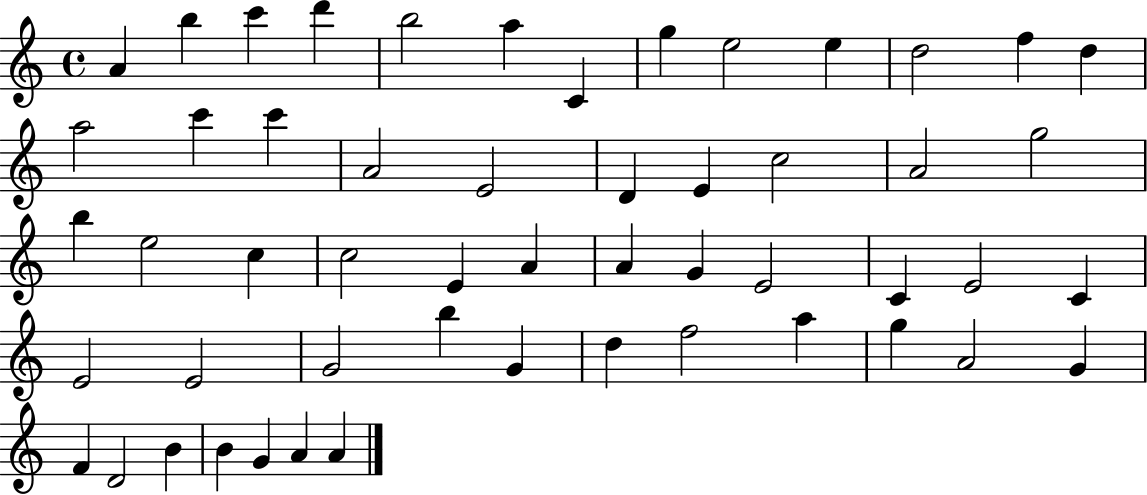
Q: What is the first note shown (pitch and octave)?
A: A4